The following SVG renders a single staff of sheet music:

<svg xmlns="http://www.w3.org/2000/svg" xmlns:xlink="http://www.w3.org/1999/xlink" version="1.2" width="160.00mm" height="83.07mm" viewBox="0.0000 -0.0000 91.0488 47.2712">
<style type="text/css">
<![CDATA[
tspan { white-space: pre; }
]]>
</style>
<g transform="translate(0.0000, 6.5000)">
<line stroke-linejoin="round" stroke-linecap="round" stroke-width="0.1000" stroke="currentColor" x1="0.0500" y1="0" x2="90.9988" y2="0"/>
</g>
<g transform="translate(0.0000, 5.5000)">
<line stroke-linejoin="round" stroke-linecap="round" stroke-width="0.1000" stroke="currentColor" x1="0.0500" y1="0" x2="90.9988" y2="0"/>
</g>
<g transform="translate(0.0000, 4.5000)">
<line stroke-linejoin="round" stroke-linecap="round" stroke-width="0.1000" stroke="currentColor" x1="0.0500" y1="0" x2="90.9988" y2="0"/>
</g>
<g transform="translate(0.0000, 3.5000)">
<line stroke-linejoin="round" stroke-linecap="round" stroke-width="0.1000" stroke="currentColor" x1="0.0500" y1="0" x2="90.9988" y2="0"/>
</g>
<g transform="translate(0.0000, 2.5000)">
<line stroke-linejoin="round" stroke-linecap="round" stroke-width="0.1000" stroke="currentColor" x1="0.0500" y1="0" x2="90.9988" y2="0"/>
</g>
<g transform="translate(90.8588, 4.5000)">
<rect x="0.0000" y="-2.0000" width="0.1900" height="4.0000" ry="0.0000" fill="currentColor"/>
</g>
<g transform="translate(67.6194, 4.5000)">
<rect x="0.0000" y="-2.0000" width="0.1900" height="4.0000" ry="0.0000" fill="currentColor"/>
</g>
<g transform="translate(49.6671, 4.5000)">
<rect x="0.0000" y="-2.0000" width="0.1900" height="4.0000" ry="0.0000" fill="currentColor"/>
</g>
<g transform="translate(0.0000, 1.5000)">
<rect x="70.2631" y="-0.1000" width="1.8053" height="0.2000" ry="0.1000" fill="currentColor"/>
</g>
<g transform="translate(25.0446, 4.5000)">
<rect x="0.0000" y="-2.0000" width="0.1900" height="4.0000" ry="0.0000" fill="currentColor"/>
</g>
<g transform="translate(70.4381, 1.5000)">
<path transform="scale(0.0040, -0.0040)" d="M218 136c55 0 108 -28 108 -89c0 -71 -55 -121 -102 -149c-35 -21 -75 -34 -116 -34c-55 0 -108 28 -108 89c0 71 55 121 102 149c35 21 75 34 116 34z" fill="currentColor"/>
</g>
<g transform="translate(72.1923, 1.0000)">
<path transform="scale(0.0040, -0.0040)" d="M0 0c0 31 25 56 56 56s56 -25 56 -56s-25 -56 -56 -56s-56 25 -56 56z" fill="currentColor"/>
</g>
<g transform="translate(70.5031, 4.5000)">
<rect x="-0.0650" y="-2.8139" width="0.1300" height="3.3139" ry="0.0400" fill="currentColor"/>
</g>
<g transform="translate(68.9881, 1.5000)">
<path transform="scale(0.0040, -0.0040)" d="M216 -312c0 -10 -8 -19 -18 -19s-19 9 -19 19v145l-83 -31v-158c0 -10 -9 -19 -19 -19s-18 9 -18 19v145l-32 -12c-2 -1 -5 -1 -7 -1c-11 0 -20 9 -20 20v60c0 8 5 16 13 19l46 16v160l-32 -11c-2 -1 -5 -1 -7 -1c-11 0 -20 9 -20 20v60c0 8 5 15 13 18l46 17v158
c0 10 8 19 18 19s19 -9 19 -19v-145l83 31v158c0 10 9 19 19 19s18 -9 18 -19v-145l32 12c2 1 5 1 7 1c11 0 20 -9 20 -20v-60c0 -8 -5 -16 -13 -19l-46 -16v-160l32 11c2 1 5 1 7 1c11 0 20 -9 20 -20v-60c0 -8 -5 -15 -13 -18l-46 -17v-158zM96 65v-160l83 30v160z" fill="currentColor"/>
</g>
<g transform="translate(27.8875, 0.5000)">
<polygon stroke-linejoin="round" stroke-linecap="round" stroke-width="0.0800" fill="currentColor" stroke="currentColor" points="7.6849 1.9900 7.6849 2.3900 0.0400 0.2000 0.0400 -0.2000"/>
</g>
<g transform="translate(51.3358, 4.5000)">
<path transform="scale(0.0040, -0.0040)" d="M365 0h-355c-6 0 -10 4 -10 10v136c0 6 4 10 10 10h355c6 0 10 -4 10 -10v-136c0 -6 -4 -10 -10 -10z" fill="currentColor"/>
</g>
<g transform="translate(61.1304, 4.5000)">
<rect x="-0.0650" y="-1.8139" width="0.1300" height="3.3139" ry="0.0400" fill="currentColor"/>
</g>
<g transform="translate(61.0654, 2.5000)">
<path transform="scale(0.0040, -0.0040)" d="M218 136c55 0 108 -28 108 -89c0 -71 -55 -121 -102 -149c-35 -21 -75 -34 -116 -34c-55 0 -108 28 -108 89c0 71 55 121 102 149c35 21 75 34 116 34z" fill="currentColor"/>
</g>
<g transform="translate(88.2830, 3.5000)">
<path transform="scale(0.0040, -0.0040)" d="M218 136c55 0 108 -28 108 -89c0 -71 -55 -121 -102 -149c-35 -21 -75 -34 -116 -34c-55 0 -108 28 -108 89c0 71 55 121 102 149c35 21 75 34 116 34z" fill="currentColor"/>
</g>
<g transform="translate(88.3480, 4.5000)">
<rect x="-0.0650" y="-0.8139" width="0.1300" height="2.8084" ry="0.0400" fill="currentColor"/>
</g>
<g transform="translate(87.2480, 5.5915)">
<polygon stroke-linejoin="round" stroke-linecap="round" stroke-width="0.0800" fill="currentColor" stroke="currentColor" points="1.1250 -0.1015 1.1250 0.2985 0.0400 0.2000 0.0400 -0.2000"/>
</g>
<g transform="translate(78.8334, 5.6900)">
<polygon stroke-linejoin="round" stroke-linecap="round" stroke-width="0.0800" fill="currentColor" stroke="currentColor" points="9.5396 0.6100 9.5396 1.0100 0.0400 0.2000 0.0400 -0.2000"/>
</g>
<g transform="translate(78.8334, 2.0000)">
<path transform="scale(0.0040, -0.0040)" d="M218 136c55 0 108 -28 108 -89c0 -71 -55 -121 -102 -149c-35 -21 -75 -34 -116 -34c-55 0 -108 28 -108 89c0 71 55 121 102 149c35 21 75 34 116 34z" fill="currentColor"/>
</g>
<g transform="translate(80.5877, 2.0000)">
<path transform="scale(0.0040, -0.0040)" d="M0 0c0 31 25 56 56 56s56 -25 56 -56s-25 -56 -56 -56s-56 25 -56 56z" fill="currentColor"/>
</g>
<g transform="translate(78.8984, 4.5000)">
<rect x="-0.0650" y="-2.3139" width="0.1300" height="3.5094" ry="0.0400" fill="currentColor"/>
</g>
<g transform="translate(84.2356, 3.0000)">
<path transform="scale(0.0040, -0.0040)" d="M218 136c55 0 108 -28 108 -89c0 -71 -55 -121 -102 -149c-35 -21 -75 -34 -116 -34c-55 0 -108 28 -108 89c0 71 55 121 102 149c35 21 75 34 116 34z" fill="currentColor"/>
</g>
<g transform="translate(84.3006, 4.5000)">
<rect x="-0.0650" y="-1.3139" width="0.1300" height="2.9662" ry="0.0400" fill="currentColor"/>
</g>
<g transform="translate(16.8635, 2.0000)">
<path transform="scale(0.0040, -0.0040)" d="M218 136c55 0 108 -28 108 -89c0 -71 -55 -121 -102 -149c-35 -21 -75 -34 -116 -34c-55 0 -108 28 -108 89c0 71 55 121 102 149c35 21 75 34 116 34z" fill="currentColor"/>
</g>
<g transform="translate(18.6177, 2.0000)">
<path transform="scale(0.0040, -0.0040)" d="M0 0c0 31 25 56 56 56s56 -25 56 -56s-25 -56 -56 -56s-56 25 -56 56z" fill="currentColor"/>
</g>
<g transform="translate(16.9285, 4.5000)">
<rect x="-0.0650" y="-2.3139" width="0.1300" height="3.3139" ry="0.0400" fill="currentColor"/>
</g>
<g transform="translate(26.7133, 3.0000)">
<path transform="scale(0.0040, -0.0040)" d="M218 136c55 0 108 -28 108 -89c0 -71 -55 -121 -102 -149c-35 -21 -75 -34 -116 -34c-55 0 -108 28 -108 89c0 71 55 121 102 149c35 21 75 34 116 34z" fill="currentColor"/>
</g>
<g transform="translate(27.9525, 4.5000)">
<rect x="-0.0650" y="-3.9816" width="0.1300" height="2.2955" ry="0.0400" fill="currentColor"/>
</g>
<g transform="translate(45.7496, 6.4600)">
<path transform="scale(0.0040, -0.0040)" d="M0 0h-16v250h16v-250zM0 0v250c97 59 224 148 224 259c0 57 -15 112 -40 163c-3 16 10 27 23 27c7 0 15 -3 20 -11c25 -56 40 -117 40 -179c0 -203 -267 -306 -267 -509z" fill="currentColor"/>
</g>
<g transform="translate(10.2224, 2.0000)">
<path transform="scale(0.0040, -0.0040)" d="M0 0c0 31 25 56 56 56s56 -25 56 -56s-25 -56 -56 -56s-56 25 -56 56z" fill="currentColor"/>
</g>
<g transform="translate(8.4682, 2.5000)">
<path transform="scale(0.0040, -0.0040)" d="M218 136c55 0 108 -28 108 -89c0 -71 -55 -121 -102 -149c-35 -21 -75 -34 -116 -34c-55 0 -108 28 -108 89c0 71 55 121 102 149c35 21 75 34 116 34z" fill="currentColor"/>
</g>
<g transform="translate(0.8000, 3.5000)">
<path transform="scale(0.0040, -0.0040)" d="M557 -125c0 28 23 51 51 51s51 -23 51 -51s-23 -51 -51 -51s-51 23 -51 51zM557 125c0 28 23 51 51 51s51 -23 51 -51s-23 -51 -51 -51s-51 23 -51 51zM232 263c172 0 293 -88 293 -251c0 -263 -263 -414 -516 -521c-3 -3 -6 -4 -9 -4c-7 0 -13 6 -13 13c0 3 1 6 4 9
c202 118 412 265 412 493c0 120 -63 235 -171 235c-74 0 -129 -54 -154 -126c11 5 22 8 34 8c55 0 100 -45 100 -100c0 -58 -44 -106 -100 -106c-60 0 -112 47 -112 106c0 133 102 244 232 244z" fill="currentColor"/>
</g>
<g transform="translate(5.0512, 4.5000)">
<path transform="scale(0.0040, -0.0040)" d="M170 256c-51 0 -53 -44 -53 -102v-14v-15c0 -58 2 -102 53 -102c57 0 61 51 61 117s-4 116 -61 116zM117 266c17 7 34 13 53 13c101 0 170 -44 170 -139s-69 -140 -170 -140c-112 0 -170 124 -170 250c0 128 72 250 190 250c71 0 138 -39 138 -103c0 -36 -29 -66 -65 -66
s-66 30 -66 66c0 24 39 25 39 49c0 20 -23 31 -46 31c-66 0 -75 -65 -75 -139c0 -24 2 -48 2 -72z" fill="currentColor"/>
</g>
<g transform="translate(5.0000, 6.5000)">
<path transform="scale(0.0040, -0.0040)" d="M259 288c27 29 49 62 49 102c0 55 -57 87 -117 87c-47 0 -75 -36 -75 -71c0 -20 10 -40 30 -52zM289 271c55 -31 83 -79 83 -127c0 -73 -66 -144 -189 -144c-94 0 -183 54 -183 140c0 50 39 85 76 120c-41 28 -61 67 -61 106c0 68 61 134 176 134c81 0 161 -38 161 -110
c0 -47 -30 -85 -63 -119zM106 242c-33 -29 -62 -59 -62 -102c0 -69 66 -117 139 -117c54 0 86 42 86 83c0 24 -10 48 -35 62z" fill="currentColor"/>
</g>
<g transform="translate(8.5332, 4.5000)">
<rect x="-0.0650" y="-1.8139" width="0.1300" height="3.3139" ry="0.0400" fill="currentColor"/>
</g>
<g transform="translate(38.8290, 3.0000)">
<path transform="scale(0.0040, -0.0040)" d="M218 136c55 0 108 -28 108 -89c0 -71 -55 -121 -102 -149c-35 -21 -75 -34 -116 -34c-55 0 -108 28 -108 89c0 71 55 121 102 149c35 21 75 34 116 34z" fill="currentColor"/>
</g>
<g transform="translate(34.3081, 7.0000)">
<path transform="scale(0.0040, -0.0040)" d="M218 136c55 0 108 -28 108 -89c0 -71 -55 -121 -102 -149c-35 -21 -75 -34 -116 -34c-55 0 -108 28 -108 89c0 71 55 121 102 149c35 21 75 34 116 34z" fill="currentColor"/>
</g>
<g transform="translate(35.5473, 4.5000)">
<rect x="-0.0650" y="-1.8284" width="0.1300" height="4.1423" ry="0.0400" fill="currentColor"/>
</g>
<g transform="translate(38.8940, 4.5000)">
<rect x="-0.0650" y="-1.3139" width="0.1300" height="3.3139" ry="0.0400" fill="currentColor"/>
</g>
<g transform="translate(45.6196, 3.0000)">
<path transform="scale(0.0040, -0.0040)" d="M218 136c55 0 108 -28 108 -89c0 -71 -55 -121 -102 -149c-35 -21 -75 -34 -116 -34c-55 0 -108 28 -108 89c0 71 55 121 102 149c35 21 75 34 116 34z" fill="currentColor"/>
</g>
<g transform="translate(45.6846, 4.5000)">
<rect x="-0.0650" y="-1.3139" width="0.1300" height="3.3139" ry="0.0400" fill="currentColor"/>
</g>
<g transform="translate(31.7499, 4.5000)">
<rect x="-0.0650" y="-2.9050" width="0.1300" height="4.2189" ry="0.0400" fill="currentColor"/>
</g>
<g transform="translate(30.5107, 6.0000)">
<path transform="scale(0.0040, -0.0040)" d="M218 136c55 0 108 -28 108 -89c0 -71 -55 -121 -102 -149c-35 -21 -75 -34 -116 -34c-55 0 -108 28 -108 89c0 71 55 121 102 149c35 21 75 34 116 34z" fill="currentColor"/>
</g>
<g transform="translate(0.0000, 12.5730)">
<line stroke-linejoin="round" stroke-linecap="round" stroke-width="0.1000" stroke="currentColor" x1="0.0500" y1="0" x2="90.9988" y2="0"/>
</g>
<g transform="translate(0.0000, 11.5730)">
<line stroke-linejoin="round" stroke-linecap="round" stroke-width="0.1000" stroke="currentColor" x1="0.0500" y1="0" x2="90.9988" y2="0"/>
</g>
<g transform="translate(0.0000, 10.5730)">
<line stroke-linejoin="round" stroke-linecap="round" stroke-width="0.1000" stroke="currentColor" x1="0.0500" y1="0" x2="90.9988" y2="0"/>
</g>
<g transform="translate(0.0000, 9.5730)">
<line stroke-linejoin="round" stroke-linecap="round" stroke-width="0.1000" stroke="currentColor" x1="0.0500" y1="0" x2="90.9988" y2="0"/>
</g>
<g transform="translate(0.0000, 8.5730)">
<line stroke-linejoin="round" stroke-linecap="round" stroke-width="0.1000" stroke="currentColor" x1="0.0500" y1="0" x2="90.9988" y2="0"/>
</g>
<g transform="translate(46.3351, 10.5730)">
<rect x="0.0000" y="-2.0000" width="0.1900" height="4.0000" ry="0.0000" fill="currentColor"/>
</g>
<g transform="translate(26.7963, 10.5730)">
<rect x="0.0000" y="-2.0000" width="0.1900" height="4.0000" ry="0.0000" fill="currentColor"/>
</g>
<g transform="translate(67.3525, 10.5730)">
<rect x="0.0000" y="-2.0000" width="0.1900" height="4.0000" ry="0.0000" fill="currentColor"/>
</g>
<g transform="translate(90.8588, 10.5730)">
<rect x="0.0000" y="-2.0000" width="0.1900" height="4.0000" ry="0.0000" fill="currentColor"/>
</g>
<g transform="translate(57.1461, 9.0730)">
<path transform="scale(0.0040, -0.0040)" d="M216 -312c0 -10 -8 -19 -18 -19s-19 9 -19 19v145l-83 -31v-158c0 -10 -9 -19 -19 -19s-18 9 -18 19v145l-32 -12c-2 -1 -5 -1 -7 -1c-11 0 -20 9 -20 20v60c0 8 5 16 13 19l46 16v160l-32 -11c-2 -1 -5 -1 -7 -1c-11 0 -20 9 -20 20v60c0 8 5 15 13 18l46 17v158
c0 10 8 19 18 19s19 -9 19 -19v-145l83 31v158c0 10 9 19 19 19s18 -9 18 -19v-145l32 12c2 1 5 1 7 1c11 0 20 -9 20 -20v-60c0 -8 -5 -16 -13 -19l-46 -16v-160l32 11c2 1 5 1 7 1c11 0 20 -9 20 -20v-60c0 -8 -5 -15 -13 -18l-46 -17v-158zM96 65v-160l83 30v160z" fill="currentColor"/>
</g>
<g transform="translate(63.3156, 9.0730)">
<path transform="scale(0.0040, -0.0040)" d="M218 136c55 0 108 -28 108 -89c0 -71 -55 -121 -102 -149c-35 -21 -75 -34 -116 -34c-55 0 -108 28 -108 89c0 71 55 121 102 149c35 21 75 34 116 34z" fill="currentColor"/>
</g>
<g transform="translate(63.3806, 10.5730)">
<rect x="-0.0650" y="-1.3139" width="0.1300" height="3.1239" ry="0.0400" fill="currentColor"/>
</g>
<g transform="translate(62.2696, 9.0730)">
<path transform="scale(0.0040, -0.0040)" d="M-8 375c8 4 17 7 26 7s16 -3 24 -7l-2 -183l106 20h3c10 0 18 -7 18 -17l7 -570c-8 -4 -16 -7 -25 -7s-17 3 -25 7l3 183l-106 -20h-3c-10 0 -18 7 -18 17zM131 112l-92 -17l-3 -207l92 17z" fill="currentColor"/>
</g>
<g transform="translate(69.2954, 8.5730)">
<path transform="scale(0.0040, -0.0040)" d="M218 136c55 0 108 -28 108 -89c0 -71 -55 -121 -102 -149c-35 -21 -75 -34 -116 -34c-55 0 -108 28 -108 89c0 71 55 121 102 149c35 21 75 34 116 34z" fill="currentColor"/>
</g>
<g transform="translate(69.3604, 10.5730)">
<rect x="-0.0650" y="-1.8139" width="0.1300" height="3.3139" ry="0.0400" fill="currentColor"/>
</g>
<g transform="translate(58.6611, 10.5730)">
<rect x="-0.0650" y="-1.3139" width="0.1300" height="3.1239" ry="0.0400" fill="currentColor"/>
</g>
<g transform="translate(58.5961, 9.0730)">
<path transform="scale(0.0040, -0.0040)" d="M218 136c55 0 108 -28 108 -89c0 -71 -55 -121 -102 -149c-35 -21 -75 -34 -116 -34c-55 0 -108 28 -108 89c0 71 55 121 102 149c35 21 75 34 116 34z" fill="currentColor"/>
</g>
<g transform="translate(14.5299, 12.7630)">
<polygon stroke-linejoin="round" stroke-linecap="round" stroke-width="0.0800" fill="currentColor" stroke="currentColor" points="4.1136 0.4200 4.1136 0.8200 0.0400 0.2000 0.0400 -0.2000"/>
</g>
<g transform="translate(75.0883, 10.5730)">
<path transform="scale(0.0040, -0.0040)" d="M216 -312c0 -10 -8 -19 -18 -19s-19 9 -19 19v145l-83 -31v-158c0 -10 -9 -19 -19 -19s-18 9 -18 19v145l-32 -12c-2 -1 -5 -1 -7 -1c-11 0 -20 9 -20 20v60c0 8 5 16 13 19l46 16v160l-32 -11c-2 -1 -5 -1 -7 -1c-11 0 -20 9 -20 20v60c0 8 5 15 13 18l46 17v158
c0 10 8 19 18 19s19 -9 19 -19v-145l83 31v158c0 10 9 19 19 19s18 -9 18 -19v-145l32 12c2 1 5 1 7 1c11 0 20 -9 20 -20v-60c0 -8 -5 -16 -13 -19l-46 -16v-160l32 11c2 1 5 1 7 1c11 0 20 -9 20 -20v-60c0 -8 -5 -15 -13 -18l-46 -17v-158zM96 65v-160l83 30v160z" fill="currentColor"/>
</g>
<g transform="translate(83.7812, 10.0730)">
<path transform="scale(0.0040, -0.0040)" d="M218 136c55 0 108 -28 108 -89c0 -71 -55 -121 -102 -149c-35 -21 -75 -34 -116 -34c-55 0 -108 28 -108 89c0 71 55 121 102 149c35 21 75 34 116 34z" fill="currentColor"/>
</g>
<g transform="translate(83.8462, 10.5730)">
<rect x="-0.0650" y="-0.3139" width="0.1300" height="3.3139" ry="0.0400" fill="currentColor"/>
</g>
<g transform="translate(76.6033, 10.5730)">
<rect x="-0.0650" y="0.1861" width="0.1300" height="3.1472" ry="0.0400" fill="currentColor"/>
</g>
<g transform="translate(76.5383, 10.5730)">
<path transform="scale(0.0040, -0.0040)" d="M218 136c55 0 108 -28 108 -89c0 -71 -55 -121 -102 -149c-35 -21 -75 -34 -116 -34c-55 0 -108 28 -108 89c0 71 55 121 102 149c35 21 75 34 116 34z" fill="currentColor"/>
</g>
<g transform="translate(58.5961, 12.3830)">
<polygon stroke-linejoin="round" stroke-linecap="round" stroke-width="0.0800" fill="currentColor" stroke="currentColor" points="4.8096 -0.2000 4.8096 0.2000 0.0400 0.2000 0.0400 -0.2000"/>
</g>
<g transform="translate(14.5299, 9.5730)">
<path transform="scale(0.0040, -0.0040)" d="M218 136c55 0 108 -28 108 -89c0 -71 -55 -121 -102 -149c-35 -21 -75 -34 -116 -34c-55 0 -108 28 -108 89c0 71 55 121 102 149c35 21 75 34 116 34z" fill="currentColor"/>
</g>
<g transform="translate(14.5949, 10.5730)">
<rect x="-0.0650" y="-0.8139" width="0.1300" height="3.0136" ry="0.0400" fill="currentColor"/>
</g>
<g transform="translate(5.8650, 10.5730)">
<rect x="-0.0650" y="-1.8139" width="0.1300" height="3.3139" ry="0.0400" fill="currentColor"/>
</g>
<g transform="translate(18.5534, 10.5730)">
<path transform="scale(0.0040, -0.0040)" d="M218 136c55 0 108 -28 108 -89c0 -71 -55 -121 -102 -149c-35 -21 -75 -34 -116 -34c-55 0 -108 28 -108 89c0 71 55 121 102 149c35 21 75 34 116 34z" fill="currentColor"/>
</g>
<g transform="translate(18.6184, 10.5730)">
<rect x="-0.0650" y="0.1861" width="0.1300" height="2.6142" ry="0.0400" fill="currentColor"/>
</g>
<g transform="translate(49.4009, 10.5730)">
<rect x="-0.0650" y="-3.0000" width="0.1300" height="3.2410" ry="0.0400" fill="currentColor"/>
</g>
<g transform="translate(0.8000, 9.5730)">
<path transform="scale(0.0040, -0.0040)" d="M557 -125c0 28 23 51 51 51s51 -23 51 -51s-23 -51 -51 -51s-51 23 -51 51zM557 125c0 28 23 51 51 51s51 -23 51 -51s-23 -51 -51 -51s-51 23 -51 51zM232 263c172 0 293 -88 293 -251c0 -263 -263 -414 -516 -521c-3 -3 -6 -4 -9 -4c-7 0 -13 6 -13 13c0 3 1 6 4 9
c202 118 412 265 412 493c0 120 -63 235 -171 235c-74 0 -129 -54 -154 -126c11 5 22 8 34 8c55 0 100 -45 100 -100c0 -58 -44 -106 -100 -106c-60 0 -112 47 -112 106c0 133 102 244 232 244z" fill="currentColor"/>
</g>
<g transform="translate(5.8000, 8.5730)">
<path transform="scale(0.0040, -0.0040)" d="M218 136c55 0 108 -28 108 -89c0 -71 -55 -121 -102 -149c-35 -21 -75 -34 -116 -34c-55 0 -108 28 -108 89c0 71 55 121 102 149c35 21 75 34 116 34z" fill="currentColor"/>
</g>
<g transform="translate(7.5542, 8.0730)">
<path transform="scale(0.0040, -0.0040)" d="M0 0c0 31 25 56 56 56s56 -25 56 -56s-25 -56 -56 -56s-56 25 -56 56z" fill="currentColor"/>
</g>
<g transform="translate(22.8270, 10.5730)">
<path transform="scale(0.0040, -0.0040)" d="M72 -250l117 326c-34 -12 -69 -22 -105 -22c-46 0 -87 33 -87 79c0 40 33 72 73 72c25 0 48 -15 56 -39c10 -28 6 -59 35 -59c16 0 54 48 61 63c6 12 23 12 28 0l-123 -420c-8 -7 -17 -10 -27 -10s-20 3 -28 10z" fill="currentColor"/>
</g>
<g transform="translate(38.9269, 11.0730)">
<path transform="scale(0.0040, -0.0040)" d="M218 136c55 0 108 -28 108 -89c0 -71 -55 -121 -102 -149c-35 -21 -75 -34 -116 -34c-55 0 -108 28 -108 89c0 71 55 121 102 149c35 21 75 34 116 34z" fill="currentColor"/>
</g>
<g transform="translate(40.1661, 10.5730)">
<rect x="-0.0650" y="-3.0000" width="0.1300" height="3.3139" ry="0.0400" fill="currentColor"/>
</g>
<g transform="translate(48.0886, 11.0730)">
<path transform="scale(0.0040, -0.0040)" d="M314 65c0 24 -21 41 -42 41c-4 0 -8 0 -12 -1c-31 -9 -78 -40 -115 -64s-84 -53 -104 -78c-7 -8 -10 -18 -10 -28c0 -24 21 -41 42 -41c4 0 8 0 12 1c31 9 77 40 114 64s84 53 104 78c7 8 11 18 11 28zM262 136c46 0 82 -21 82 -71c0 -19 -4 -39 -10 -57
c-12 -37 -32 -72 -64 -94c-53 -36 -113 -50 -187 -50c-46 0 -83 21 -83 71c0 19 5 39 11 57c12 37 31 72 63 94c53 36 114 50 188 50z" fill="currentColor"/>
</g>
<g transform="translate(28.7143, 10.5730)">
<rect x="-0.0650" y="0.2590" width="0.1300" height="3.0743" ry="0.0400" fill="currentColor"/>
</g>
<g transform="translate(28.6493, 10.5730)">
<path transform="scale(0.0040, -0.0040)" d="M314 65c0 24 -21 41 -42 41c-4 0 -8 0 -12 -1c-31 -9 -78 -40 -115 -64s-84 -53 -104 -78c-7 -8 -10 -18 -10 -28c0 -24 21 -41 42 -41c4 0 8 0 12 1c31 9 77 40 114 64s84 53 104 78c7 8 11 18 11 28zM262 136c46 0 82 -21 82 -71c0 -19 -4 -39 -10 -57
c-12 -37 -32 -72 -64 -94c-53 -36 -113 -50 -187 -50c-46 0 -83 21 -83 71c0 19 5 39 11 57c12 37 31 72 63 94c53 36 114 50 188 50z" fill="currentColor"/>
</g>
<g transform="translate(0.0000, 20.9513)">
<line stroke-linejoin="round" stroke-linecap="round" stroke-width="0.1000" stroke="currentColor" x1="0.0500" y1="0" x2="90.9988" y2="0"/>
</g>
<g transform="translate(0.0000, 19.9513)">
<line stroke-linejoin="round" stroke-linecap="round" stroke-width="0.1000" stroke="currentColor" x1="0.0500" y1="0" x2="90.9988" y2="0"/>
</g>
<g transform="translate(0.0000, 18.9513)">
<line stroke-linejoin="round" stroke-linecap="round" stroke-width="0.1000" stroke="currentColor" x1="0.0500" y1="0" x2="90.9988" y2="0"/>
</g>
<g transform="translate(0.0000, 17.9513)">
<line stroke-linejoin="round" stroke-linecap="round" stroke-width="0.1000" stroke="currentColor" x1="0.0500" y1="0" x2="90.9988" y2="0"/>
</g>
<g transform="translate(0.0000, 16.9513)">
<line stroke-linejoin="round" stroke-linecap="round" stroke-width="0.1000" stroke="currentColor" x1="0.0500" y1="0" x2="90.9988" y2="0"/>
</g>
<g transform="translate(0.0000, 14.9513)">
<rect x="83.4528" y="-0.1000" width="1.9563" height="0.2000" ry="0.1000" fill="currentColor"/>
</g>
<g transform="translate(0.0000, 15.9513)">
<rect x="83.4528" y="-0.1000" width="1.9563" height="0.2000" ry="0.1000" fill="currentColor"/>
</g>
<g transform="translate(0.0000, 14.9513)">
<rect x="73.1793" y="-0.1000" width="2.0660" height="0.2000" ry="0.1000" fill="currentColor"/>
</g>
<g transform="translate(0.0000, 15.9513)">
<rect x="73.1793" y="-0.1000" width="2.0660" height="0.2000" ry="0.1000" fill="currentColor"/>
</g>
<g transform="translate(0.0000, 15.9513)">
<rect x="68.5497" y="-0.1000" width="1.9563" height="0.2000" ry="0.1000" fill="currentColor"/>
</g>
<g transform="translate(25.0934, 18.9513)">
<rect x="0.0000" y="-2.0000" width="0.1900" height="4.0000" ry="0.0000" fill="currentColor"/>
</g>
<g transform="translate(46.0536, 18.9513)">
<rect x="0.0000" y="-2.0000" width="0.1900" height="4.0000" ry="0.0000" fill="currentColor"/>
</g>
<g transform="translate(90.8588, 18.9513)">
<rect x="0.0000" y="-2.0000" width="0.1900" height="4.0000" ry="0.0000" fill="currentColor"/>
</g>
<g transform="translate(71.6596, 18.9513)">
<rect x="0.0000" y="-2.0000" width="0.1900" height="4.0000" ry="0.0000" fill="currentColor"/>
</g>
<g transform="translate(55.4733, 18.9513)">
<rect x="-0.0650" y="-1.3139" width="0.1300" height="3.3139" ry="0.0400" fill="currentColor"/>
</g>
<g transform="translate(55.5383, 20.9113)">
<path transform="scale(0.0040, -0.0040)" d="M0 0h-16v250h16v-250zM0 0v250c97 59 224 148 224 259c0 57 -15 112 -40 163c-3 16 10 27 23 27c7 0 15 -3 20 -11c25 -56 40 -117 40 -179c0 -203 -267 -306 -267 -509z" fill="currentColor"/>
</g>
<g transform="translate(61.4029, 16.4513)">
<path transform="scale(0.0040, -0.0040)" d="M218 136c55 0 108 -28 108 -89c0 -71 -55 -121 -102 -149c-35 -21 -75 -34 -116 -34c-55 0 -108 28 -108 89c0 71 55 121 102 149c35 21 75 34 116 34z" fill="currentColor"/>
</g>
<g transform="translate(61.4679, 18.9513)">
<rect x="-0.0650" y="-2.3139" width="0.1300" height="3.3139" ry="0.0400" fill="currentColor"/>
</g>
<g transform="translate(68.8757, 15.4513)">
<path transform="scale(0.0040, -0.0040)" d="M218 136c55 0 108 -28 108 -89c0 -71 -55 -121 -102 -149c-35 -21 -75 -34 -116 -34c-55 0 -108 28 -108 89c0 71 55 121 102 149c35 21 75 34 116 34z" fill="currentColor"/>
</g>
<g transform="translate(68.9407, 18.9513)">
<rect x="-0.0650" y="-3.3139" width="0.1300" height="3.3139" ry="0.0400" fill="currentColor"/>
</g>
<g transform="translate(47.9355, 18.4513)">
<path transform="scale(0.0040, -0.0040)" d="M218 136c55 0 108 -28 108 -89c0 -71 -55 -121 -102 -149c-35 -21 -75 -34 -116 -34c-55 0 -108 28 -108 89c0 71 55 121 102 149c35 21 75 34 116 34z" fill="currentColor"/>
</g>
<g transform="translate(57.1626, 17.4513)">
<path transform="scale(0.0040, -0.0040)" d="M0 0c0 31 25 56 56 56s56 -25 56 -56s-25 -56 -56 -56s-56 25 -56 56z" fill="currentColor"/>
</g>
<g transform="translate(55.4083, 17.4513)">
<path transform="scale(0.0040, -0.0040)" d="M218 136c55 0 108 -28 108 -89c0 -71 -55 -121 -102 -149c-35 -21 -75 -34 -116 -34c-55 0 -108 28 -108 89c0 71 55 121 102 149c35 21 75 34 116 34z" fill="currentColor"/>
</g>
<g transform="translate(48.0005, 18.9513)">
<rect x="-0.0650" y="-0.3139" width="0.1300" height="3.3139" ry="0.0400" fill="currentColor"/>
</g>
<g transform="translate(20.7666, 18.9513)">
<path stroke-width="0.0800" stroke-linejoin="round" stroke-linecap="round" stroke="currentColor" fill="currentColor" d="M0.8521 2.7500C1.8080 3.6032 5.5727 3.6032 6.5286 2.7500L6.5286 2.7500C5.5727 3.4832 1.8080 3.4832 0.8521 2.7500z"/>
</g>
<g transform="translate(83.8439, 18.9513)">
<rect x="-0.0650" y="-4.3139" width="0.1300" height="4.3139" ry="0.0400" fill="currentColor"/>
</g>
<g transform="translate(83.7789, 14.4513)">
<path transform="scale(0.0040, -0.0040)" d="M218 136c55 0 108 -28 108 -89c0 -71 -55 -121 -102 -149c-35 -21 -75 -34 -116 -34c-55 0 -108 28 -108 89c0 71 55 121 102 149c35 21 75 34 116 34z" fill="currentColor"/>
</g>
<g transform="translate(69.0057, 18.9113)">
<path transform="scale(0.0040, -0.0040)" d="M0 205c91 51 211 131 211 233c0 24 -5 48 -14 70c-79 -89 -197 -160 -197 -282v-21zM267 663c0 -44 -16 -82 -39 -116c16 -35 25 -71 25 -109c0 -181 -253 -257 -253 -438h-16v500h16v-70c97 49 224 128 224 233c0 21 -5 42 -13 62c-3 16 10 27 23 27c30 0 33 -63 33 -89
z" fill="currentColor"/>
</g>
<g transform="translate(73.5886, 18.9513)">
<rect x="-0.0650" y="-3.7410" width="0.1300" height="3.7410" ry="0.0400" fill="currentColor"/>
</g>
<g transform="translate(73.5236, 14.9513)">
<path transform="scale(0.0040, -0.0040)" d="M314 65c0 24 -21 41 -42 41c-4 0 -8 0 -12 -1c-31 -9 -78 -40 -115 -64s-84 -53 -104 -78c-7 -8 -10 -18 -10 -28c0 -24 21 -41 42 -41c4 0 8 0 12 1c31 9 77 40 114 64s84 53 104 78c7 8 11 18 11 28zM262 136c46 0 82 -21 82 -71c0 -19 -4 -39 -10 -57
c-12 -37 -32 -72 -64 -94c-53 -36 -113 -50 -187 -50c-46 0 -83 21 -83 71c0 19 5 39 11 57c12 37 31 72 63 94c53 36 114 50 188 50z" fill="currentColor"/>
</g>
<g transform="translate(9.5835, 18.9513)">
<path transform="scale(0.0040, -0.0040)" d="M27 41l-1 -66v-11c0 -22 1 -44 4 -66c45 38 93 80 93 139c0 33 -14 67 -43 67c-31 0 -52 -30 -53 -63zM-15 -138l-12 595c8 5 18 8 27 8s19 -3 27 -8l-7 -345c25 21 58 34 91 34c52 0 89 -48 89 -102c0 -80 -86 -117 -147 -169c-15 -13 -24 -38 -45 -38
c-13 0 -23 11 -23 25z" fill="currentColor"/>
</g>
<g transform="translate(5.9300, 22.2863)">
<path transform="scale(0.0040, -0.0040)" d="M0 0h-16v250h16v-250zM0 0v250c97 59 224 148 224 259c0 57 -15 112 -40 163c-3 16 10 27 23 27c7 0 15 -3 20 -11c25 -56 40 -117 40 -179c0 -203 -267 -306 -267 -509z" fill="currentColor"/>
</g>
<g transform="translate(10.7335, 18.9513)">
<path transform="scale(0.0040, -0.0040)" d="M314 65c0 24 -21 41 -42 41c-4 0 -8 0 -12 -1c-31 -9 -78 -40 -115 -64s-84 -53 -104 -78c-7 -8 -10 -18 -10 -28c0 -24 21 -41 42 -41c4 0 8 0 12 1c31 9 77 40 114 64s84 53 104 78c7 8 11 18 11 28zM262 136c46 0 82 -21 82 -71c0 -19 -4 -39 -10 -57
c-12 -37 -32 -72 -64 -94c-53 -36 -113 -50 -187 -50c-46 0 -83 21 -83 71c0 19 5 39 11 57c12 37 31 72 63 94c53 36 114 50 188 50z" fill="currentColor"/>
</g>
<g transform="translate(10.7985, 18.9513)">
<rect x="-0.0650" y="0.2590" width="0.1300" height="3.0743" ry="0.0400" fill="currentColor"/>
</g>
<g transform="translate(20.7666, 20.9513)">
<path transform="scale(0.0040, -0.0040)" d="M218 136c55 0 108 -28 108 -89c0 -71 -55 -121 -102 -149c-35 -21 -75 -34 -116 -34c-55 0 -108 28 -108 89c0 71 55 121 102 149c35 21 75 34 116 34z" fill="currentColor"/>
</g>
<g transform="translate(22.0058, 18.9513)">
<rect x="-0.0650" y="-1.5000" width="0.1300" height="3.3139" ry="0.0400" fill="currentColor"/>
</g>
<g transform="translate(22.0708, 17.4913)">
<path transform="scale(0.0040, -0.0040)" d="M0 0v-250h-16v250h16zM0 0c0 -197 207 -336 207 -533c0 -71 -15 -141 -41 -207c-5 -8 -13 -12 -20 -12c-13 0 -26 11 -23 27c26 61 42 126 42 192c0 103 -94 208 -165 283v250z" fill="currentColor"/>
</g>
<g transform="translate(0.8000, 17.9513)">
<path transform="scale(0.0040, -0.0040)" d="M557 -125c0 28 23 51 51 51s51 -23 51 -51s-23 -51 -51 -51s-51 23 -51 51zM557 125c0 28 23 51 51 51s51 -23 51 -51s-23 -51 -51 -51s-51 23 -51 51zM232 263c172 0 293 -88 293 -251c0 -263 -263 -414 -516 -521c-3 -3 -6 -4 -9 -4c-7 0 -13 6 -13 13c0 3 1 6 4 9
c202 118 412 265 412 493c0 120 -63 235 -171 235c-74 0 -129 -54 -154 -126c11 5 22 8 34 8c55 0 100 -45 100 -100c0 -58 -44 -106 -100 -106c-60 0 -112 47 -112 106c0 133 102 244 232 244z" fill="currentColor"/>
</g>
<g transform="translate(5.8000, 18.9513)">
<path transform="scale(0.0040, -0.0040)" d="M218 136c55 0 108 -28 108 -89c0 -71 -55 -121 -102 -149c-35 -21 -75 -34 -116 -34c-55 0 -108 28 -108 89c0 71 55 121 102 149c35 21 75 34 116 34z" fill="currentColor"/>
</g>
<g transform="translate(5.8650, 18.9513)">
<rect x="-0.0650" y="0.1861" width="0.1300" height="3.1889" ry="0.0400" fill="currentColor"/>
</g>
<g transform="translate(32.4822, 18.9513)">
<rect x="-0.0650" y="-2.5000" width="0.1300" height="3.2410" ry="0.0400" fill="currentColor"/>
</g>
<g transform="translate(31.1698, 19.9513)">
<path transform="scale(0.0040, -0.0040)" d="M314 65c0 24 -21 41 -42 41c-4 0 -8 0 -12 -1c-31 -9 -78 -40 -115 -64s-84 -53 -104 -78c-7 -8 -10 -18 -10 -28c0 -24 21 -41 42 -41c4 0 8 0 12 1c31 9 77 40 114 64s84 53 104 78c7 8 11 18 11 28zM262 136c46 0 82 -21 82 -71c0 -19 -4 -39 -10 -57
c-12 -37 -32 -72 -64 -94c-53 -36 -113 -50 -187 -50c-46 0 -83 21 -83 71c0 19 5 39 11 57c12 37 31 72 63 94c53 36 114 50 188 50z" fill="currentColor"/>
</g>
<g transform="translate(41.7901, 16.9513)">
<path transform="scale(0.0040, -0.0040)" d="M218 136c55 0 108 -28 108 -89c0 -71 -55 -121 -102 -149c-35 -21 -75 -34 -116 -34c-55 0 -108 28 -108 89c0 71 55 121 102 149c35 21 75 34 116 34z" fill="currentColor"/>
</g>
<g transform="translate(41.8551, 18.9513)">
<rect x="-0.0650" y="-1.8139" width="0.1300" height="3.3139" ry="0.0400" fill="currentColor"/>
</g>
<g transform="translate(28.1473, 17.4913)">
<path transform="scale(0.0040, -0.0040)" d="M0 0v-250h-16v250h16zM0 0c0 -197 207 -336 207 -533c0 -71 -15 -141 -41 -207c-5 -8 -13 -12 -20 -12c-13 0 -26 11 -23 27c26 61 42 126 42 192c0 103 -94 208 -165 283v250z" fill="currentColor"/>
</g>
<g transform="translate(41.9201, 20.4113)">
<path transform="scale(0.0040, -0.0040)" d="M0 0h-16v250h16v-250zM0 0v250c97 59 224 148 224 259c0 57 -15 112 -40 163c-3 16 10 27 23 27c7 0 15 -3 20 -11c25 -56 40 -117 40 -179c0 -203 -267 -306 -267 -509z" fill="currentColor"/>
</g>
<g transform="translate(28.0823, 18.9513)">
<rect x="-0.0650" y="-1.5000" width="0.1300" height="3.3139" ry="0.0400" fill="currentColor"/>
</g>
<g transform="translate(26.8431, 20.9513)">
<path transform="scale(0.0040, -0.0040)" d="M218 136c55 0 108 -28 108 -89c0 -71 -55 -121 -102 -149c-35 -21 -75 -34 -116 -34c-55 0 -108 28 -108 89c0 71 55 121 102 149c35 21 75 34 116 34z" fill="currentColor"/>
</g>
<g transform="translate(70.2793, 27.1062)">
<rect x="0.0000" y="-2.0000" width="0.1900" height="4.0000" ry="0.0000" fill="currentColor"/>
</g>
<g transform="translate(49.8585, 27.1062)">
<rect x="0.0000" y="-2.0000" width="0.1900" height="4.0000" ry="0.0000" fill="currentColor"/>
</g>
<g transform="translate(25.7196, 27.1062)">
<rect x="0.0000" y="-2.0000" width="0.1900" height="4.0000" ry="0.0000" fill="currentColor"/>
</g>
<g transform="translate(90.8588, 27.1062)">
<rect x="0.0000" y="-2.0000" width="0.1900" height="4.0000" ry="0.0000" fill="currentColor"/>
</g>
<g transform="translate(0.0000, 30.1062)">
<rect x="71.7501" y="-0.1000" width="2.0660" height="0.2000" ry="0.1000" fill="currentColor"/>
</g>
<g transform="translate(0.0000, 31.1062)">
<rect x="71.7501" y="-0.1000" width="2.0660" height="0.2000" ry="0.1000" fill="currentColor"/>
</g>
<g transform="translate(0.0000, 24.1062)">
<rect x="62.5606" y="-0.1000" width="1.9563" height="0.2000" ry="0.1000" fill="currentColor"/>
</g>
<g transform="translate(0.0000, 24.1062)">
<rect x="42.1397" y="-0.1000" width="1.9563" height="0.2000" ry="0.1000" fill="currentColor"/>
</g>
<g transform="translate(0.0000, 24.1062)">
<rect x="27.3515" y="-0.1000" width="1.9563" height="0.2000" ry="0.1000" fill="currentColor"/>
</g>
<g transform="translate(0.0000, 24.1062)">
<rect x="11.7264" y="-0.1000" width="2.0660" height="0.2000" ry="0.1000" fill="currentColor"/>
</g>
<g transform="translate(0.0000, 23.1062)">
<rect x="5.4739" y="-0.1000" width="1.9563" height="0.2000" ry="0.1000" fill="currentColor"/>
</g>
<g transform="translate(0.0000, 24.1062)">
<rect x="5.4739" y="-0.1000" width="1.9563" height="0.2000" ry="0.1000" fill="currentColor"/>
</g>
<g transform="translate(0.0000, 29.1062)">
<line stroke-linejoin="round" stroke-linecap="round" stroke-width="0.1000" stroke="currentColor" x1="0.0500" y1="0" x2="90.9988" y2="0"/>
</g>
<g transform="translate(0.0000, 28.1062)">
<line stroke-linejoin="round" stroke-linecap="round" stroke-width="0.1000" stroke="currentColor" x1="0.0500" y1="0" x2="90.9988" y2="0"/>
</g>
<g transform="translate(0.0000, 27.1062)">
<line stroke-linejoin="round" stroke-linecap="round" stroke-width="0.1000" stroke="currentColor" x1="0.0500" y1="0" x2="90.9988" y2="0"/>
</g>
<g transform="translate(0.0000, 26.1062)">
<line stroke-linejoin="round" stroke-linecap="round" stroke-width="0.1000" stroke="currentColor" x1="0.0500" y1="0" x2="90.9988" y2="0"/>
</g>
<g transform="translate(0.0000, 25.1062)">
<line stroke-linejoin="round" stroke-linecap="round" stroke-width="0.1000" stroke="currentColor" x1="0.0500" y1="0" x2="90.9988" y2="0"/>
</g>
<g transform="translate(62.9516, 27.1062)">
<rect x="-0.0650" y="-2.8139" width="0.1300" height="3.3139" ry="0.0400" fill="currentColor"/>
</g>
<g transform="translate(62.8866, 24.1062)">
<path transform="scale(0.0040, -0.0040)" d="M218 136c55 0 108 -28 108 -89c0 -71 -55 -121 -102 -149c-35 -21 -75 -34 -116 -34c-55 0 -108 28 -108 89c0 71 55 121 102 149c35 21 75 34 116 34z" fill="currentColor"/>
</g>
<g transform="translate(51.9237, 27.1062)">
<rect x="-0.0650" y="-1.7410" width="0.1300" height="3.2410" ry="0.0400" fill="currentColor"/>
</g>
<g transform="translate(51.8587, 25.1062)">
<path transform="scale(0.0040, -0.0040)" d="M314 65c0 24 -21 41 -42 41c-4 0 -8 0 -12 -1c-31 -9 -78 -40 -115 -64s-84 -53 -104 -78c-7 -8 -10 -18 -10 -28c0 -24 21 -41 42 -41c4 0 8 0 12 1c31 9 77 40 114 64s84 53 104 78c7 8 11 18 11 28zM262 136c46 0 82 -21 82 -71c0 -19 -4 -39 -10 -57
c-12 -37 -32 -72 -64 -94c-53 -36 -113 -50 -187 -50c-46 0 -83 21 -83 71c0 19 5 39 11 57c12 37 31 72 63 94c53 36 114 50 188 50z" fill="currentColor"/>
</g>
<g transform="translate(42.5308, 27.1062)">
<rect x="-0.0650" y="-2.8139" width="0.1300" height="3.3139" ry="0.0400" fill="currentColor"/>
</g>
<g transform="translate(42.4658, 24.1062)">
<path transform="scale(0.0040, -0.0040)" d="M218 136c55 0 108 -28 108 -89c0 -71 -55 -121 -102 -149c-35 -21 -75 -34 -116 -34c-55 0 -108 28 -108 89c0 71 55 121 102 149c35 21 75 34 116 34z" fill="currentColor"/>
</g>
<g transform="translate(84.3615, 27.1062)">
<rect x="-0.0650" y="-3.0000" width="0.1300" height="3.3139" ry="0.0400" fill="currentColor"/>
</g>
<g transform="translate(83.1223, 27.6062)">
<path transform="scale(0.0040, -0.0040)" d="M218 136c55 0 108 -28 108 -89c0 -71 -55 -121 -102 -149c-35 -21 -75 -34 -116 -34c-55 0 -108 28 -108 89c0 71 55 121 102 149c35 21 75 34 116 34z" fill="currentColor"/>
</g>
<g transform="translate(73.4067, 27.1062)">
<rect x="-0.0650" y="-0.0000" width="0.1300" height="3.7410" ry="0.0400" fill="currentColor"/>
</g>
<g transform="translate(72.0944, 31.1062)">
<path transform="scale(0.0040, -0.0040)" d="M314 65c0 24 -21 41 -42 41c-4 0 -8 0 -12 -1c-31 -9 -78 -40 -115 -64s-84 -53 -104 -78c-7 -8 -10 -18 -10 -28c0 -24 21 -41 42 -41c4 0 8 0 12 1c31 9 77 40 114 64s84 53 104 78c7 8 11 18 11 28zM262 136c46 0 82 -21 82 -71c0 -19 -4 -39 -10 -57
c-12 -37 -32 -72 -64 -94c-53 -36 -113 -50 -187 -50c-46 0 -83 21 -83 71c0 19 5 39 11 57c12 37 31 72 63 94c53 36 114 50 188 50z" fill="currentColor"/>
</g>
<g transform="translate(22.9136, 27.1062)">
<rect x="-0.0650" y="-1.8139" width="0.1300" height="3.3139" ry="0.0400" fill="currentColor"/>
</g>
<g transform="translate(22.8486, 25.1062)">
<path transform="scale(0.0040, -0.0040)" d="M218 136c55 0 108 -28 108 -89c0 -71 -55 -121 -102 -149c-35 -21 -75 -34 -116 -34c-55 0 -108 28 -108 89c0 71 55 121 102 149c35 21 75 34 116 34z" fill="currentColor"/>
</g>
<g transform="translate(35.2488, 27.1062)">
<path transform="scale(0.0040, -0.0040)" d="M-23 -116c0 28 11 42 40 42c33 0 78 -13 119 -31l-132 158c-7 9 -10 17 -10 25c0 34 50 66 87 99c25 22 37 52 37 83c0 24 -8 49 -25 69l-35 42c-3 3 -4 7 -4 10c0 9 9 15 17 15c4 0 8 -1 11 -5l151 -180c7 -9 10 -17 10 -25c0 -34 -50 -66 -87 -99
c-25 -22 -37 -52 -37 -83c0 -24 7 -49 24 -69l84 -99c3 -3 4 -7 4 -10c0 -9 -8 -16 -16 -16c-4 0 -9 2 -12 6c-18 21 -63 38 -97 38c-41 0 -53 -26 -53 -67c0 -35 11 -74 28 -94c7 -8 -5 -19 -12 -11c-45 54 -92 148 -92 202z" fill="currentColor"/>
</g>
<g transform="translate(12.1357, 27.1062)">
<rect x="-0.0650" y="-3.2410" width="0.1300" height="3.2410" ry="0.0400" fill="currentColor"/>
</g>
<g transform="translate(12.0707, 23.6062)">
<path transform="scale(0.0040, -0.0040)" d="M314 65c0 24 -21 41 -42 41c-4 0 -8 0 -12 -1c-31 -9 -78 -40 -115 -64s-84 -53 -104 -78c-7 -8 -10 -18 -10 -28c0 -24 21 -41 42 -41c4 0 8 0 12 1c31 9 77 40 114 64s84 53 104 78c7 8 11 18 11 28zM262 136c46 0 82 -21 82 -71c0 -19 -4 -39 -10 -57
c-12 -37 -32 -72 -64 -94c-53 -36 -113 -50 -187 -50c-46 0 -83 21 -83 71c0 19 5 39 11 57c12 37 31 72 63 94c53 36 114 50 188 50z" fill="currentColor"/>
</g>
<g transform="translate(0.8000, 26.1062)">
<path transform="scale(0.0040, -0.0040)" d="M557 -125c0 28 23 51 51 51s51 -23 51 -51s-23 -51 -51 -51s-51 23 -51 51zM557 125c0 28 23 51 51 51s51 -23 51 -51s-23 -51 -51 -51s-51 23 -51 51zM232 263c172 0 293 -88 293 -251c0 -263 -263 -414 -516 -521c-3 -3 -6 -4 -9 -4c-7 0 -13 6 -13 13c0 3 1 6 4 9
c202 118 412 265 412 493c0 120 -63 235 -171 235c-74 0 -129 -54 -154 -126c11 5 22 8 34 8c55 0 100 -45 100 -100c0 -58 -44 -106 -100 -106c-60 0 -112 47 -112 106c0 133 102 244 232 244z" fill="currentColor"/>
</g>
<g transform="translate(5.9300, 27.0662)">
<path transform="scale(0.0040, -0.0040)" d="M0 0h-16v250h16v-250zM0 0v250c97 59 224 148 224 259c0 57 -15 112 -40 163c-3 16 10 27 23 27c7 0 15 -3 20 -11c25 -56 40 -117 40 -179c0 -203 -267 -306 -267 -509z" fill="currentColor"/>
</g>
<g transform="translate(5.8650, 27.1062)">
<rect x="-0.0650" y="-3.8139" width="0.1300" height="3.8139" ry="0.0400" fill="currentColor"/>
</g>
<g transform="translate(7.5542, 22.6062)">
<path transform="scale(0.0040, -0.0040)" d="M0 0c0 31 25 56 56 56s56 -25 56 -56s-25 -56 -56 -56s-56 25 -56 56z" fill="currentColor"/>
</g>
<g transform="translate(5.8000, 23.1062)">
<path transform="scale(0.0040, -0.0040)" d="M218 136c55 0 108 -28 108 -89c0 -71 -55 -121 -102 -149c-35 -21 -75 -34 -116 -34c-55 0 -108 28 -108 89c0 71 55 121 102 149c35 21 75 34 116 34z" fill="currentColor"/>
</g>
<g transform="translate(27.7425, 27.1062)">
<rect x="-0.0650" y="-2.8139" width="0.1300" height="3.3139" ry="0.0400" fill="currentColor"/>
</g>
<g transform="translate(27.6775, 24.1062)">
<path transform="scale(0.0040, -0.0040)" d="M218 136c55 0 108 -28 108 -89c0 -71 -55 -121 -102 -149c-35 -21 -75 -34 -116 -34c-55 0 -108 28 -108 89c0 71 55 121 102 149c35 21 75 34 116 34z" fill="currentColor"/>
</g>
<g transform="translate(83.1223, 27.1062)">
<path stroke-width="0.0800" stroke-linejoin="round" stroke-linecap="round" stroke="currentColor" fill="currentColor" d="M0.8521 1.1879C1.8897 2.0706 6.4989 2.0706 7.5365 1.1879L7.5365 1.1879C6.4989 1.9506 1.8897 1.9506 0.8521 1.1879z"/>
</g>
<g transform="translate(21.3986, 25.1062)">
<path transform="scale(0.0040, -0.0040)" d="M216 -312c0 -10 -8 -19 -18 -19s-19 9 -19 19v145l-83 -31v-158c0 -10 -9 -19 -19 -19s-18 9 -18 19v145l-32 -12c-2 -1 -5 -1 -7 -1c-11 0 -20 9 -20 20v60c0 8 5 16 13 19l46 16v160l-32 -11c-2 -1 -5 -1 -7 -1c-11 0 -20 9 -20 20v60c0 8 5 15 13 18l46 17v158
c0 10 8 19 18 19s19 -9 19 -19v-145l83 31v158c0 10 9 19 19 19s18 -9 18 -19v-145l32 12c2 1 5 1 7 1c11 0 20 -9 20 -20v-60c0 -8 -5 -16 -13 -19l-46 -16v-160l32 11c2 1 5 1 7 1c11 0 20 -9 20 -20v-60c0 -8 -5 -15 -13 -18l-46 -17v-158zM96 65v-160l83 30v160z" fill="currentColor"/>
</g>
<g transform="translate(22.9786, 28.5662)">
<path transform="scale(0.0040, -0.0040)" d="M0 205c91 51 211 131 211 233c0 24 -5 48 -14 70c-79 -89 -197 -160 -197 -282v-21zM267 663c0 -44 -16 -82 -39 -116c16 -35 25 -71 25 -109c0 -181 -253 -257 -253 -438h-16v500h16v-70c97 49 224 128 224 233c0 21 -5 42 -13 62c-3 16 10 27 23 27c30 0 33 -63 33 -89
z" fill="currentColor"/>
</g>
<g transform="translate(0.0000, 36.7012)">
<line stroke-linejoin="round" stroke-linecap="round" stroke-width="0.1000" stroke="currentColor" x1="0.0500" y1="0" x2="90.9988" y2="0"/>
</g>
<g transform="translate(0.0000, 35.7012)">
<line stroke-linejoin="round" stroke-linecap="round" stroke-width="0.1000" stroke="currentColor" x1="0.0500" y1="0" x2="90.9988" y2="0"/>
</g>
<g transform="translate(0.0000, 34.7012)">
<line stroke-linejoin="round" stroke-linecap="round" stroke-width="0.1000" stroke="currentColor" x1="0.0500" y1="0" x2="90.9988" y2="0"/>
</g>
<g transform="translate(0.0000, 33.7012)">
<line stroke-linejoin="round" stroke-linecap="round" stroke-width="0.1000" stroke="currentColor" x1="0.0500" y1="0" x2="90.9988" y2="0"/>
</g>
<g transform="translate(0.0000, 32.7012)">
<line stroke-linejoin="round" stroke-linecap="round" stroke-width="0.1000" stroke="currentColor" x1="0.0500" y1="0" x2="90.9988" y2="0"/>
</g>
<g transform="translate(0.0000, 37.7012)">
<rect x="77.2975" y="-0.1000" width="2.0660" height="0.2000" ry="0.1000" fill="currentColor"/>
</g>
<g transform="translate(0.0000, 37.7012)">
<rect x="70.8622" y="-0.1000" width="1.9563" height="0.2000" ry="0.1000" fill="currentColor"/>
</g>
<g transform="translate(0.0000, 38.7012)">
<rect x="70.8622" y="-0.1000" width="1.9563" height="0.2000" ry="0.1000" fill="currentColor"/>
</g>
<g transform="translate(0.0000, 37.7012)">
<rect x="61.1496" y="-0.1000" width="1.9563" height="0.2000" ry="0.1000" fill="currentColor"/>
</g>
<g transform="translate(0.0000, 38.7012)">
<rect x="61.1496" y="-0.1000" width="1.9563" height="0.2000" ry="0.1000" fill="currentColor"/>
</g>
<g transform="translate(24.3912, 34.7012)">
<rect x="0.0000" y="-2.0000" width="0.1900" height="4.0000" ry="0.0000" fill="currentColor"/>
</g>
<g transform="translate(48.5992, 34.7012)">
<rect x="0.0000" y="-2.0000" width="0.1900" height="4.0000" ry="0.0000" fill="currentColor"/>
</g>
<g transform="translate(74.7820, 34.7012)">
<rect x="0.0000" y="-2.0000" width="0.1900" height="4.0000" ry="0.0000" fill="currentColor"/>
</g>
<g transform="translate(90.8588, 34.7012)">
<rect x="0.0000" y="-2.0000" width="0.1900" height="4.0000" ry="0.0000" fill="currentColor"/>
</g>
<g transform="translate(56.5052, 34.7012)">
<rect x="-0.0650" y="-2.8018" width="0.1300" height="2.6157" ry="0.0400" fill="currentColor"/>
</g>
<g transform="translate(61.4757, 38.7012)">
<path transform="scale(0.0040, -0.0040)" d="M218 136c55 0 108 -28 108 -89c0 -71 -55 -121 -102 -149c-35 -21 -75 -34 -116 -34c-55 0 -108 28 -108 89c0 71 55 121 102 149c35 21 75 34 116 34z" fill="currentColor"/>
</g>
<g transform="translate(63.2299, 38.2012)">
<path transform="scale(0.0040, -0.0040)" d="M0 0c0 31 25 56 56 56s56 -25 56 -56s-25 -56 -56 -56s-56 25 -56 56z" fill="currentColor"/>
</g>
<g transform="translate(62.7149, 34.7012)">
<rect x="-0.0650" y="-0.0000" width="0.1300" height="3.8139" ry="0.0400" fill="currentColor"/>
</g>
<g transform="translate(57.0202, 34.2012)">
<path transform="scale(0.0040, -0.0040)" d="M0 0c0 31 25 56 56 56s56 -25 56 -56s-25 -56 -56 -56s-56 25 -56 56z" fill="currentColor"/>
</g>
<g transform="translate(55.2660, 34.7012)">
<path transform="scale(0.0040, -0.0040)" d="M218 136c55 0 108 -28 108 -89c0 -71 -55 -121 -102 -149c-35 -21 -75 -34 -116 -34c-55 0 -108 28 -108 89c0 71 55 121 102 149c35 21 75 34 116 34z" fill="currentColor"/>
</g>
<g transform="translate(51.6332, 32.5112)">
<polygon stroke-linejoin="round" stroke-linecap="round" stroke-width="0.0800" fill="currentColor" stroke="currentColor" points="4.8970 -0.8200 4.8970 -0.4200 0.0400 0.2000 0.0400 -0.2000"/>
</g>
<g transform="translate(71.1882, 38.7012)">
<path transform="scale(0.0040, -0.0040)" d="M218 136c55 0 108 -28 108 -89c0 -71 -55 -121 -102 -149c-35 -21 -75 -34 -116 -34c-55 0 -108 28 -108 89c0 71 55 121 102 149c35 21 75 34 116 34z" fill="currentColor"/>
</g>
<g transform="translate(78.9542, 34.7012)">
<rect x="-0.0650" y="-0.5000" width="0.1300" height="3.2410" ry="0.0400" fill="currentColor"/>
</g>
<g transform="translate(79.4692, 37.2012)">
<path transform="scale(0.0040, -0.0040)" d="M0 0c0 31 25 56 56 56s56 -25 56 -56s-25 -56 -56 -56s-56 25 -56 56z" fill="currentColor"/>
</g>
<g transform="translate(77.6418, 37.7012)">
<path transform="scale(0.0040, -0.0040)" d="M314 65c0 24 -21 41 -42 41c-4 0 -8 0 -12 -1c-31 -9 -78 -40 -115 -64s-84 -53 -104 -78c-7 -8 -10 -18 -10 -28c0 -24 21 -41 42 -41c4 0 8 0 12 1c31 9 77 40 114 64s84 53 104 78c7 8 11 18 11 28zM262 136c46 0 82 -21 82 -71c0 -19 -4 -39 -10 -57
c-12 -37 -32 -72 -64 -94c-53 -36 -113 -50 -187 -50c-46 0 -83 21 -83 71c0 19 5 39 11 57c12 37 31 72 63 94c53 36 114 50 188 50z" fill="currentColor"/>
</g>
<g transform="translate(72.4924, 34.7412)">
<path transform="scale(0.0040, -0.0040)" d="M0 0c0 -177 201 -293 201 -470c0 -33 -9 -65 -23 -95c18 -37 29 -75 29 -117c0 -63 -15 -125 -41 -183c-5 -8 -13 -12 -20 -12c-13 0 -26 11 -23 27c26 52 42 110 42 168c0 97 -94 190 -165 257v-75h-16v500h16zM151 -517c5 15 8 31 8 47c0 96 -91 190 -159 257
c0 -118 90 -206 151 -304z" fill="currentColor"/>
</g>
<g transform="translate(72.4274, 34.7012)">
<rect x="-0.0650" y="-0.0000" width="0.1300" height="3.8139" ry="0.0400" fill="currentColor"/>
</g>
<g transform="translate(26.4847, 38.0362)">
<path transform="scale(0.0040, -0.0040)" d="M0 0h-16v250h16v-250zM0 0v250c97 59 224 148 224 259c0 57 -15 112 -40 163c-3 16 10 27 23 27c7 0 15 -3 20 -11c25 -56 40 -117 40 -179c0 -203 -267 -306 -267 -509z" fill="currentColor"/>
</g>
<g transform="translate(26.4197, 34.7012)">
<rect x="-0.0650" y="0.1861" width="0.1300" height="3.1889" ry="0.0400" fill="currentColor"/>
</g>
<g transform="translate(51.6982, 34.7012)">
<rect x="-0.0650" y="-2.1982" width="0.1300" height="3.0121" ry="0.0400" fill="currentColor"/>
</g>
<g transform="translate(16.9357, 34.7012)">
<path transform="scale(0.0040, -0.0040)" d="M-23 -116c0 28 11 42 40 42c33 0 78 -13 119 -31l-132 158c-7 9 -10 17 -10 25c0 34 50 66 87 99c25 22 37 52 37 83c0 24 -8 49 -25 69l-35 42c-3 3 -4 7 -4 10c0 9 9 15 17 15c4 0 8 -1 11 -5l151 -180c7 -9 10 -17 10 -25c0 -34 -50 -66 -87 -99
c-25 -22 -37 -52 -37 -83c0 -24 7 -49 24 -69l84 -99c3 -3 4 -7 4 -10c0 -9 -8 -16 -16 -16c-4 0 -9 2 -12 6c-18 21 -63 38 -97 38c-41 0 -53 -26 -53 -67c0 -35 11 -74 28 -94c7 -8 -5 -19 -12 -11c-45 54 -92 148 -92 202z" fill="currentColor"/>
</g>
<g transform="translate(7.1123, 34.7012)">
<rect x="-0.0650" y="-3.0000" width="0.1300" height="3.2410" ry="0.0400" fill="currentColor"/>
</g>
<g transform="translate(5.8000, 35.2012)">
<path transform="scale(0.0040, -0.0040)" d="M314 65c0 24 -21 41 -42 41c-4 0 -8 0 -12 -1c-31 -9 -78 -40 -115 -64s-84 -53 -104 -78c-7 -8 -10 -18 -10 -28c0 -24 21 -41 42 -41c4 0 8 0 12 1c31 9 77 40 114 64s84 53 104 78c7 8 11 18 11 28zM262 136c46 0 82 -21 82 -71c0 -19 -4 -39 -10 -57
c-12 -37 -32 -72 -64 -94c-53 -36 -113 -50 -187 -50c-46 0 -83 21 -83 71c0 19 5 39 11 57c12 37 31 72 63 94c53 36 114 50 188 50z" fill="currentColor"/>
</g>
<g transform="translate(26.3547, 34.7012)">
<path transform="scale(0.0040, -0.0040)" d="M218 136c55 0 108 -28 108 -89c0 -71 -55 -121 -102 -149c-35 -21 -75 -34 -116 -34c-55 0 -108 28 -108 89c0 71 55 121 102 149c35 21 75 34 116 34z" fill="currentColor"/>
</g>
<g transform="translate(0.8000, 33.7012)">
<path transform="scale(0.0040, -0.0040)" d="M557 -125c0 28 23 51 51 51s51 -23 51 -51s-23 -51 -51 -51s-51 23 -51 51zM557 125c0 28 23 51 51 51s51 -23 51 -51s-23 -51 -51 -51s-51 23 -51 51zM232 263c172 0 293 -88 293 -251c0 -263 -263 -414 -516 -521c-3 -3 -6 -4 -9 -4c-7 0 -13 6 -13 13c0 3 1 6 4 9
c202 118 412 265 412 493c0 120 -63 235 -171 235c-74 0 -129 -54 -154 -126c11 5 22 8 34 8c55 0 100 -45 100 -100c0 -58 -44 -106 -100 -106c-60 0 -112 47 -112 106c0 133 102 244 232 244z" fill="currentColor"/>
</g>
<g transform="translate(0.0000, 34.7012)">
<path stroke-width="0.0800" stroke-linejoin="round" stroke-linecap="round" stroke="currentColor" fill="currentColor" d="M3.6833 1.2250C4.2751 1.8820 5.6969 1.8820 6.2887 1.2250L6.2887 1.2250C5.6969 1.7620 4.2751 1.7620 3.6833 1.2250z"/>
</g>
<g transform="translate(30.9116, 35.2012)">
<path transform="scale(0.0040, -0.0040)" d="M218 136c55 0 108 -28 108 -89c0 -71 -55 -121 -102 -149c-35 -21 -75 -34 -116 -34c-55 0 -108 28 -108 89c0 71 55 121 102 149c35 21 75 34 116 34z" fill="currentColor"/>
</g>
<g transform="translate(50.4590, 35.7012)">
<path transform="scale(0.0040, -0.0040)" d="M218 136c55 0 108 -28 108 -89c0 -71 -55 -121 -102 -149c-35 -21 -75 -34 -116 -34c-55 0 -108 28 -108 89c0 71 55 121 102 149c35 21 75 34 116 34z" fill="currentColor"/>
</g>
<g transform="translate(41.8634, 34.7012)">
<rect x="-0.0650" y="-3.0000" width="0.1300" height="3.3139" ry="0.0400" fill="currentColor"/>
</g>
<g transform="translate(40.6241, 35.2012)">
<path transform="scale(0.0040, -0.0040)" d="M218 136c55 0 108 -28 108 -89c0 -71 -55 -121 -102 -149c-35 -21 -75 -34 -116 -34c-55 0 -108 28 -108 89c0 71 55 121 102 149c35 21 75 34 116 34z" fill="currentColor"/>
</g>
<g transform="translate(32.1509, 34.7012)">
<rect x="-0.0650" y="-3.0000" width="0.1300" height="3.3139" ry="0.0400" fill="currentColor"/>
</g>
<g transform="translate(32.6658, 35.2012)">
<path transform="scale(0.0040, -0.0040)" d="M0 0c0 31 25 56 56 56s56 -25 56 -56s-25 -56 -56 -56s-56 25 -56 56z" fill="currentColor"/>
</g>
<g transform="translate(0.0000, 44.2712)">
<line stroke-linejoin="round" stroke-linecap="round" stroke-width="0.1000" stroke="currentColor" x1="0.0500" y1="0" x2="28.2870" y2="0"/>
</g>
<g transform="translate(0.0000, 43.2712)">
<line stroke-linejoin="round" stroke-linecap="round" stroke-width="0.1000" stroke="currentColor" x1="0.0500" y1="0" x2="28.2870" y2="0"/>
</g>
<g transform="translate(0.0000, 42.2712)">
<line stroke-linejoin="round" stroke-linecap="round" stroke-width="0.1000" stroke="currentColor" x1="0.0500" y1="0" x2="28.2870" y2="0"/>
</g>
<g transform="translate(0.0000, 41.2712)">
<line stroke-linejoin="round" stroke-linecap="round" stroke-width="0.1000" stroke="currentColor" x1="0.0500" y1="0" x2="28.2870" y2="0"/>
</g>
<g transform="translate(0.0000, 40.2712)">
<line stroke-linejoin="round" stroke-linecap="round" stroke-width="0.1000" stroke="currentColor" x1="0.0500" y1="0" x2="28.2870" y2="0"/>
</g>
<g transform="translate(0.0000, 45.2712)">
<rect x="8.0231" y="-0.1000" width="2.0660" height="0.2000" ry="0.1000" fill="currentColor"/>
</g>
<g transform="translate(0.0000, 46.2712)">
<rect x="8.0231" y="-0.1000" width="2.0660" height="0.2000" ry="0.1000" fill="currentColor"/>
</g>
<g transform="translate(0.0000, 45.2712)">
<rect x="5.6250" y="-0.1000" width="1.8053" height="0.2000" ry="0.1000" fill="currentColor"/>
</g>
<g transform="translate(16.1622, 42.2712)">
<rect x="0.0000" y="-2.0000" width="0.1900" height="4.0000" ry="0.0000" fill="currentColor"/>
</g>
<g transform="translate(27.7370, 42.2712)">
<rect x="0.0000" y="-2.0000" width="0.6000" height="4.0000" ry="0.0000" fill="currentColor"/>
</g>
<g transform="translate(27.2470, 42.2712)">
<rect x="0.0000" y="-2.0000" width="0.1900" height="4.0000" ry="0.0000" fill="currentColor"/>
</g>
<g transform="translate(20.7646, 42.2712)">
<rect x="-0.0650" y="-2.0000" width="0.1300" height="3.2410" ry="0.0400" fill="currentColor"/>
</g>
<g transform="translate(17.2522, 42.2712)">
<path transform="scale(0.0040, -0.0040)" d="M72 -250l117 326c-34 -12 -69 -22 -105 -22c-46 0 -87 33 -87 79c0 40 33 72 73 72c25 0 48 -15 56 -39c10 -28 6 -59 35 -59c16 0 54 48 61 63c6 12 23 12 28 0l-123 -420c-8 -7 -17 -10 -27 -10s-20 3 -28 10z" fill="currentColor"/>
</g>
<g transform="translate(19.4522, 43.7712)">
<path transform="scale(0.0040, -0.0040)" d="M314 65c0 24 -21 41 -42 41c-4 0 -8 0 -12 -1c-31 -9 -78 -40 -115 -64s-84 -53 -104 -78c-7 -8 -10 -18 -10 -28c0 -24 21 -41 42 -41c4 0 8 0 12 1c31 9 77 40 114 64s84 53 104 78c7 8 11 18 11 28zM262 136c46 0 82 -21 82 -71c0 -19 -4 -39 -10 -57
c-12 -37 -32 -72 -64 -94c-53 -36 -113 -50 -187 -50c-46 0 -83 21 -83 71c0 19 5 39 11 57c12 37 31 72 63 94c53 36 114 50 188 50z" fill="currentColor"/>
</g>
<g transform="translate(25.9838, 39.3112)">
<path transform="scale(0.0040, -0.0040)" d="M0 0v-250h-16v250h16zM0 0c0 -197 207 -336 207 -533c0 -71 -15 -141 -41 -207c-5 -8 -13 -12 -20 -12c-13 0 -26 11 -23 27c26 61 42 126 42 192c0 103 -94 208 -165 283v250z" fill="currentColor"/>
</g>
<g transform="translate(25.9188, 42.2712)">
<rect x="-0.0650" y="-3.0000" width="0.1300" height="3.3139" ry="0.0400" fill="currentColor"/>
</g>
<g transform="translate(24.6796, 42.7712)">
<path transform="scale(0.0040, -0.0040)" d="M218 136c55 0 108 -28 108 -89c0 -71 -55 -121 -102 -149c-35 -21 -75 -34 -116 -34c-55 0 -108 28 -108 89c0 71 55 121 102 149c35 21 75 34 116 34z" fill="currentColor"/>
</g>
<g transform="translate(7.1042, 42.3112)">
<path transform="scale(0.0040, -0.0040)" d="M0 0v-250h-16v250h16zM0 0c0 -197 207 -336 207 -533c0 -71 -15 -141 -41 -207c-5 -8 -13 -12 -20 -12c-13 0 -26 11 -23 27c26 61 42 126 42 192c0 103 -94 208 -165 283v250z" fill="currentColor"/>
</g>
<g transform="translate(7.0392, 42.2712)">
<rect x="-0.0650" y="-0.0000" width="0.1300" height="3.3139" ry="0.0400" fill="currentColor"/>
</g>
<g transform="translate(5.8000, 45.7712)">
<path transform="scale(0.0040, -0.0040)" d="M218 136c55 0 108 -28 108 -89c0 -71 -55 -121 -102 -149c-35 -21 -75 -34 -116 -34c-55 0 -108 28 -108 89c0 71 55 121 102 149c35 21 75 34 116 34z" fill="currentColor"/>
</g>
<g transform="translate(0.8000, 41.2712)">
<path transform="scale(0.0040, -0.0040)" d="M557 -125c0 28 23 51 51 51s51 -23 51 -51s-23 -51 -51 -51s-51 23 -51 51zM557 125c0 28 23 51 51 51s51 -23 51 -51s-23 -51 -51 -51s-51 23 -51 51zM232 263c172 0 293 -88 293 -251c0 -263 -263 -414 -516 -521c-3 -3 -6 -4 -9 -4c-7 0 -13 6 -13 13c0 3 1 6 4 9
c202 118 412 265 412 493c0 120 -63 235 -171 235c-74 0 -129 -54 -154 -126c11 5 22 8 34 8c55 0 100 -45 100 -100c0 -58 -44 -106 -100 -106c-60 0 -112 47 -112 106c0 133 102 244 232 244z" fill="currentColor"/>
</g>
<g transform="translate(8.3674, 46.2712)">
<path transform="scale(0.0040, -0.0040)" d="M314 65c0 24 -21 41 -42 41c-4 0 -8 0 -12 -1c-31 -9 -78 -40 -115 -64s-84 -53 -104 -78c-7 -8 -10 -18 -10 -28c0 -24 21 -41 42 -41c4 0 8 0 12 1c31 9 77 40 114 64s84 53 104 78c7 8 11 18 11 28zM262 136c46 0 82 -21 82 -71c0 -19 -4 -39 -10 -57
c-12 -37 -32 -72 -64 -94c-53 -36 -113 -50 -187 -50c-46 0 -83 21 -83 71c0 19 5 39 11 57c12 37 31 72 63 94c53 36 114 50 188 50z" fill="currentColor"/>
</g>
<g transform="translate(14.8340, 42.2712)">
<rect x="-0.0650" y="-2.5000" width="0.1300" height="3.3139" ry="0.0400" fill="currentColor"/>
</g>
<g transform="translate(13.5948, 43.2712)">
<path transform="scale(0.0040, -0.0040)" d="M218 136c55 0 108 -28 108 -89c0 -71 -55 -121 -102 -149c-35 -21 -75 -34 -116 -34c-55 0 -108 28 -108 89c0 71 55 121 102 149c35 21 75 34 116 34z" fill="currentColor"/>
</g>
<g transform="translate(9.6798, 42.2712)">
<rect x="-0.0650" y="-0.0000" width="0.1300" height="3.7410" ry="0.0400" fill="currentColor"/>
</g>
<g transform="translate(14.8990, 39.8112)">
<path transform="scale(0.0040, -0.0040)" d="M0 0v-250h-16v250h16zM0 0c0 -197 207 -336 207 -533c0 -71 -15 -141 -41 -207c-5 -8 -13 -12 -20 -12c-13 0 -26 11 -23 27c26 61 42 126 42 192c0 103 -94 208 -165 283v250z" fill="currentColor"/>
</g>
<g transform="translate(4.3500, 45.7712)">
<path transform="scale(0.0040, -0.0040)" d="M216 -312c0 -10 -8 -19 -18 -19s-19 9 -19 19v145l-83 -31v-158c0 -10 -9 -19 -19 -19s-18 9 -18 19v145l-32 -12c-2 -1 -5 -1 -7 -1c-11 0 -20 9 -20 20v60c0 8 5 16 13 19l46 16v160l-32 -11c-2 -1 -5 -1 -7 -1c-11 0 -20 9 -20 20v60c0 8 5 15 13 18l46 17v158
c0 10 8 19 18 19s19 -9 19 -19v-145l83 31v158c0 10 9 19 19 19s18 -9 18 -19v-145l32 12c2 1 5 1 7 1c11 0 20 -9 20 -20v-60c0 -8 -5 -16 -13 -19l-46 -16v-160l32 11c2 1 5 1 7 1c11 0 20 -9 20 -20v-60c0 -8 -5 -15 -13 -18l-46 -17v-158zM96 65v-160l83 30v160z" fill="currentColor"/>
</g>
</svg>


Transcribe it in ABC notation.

X:1
T:
M:6/8
L:1/8
K:C clef=bass
A,3 B,3 | G, A,, F,, G,2 G, | z4 A,2 | ^C3 B,3/2 G, F,/2 |
A,3 F, D, z | D,4 C,2 | C,4 ^G, =G, | A,2 ^D,2 E,2 |
D, _D,4 G,,- | G,, B,,4 A, | E,2 G,3/2 B,2 D/2 | E4 F2 |
E3/2 D4 ^A,/2 | C2 z2 C2 | A,4 C2 | C,,4 C,2- |
C,4 z2 | D, C,3 C,2 | B,, D,3/2 C,,3 C,,/2 | E,,6 |
^D,, C,,4 B,, | z A,,4 C, |]